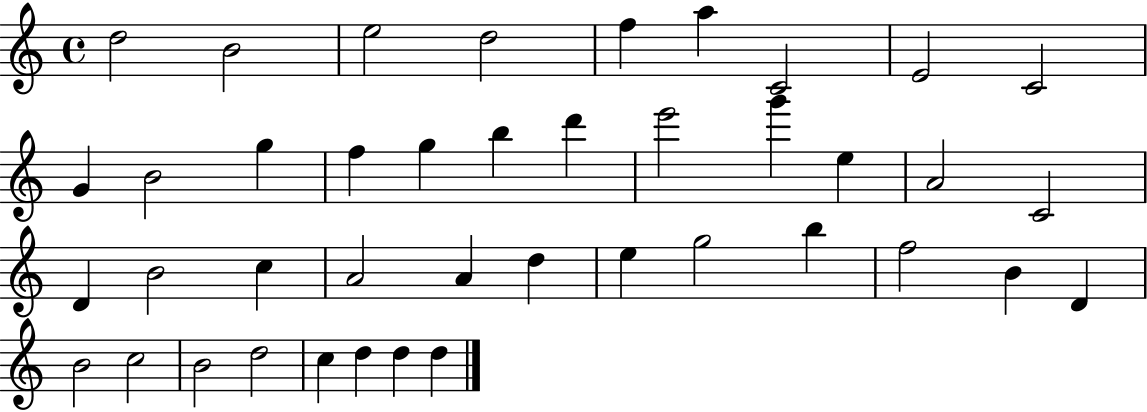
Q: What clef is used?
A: treble